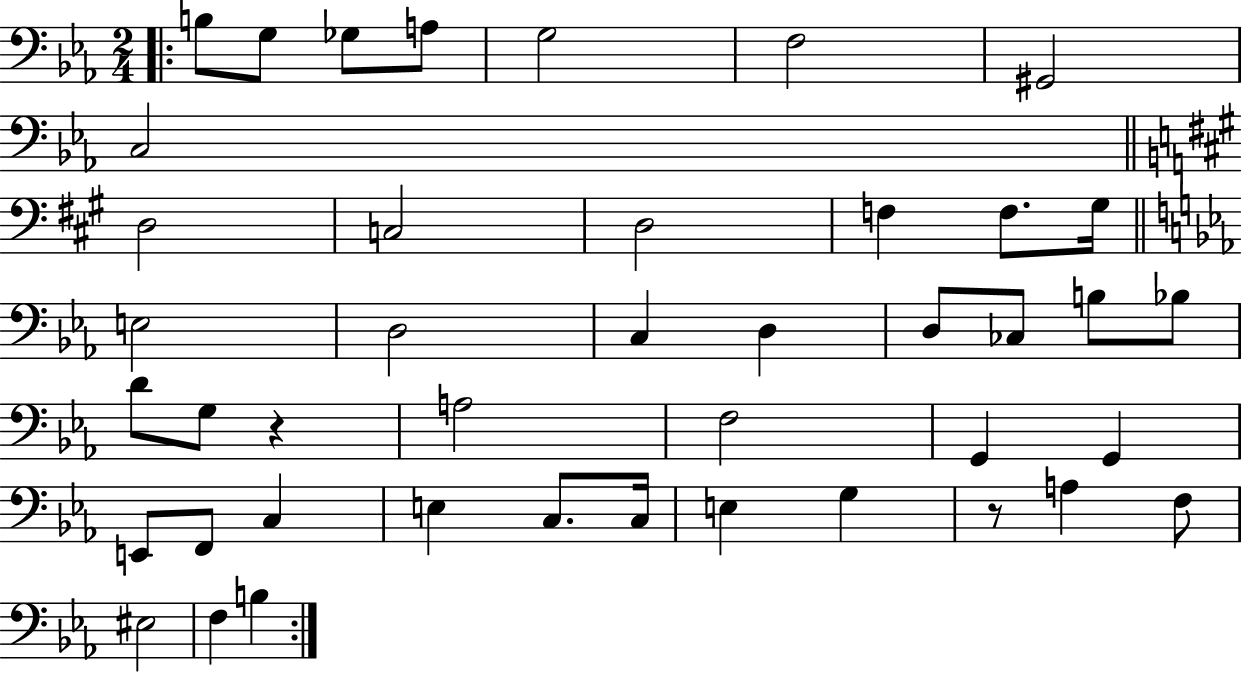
B3/e G3/e Gb3/e A3/e G3/h F3/h G#2/h C3/h D3/h C3/h D3/h F3/q F3/e. G#3/s E3/h D3/h C3/q D3/q D3/e Cb3/e B3/e Bb3/e D4/e G3/e R/q A3/h F3/h G2/q G2/q E2/e F2/e C3/q E3/q C3/e. C3/s E3/q G3/q R/e A3/q F3/e E#3/h F3/q B3/q